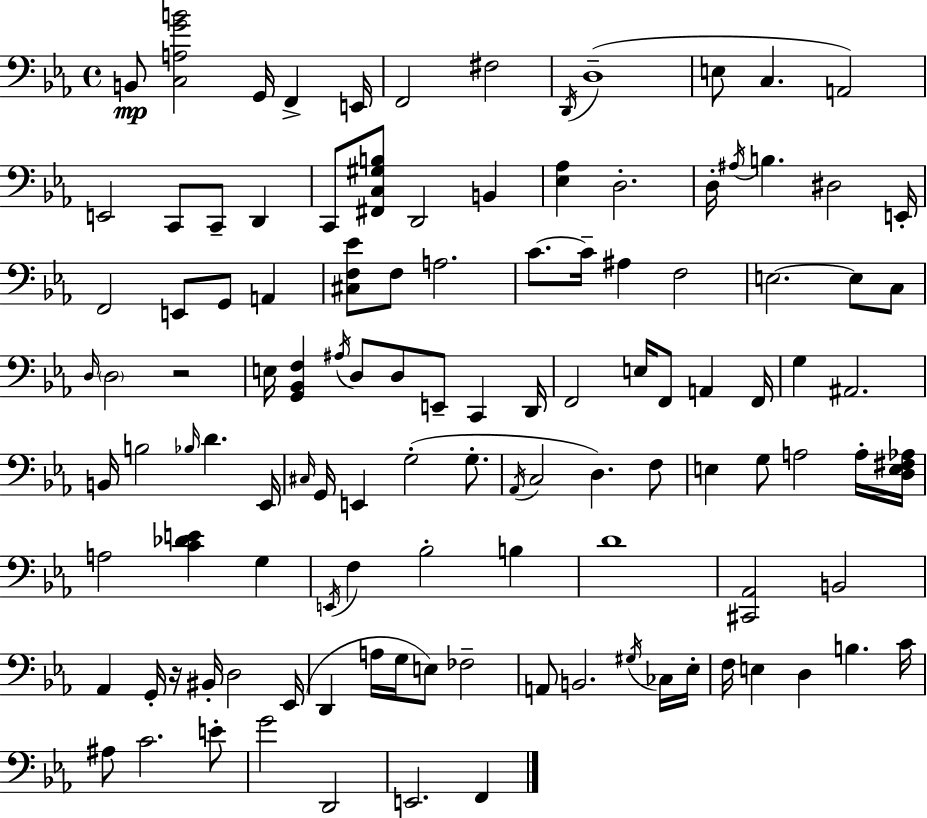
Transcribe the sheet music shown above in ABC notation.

X:1
T:
M:C
L:1/8
K:Cm clef=bass
!mp!=B,, [C,=A,G=B]4 G,,/2 !accent!F,,2 =E,,/2 | F,,4 ^F,4 | {/D,,/2} (!tenuto!D,8 | =E, C,3 =A,,4) |
=E,,4 C,, !tenuto!C,, D,,2 | C,, [^F,,C,^G,=B,] D,,4 =B,,2 | [E,A,]2 .D,6 | .D,/2 {/^A,/2} =B,3 ^D,4 .=E,,/2 |
F,,4 =E,, G,, =A,,2 | [^C,F,E] F, =A,6 | C3/2- !tenuto!C/2 ^A,2 F,4 | =E,6- =E, C, |
{D,/2} D,4 z4 | =E,/2 [G,,B,,F,]2 {/^A,/2} D, D, !tenuto!=E,, C,,2 D,,/2 | F,,4 =E,/2 F,, =A,,2 F,,/2 | G,2 ^A,,6 |
=B,,/2 =B,4 {_B,/2} D3 E,,/2 | {^C,/2} G,,/2 =E,,2 (.G,4 .G,3/2 | {/A,,/2} C,4 D,3) F, | =E,2 G, =A,4 .=A,/2 [D,=E,^F,_A,]/2 |
=A,4 [C_D=E]2 G,2 | {/=E,,/2} F,2 .B,4 =B,2 | D8 | [^C,,A,,]4 =B,,4 |
A,,2 .G,,/2 z/2 .^B,,/2 D,4 (E,,/2 | D,,2 =A,/2 G,/2 =E,) !tenuto!_F,4 | =A,, =B,,6 {/^G,/2} _C,/2 .E,/2 | F,/2 =E,2 D,2 =B,3 C/2 |
^A, C6 .=E | G4 D,,4 | =E,,6 F,,2 |]